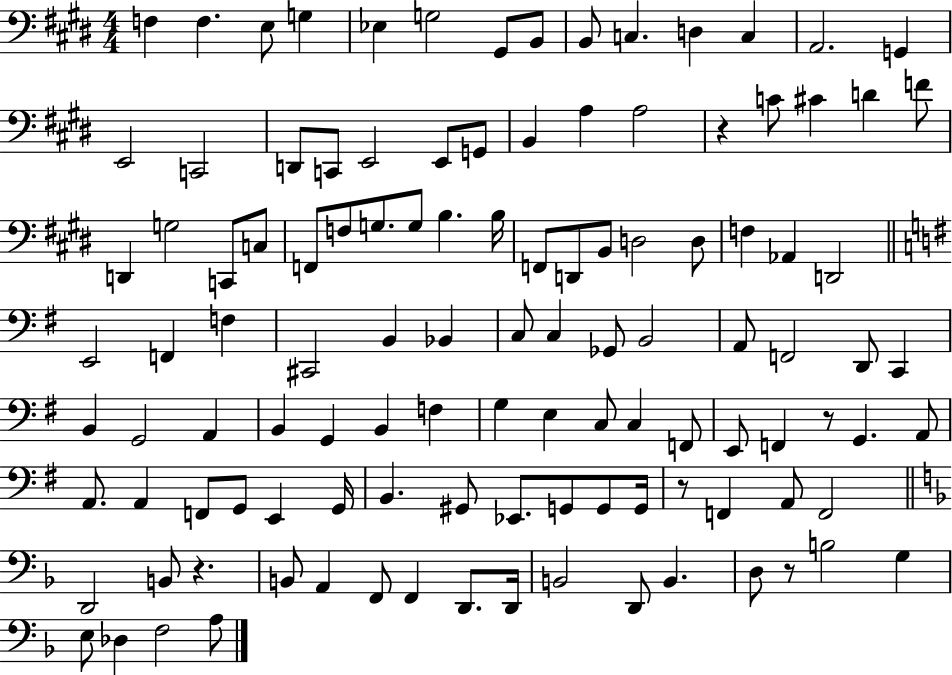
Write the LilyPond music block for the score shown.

{
  \clef bass
  \numericTimeSignature
  \time 4/4
  \key e \major
  f4 f4. e8 g4 | ees4 g2 gis,8 b,8 | b,8 c4. d4 c4 | a,2. g,4 | \break e,2 c,2 | d,8 c,8 e,2 e,8 g,8 | b,4 a4 a2 | r4 c'8 cis'4 d'4 f'8 | \break d,4 g2 c,8 c8 | f,8 f8 g8. g8 b4. b16 | f,8 d,8 b,8 d2 d8 | f4 aes,4 d,2 | \break \bar "||" \break \key e \minor e,2 f,4 f4 | cis,2 b,4 bes,4 | c8 c4 ges,8 b,2 | a,8 f,2 d,8 c,4 | \break b,4 g,2 a,4 | b,4 g,4 b,4 f4 | g4 e4 c8 c4 f,8 | e,8 f,4 r8 g,4. a,8 | \break a,8. a,4 f,8 g,8 e,4 g,16 | b,4. gis,8 ees,8. g,8 g,8 g,16 | r8 f,4 a,8 f,2 | \bar "||" \break \key d \minor d,2 b,8 r4. | b,8 a,4 f,8 f,4 d,8. d,16 | b,2 d,8 b,4. | d8 r8 b2 g4 | \break e8 des4 f2 a8 | \bar "|."
}